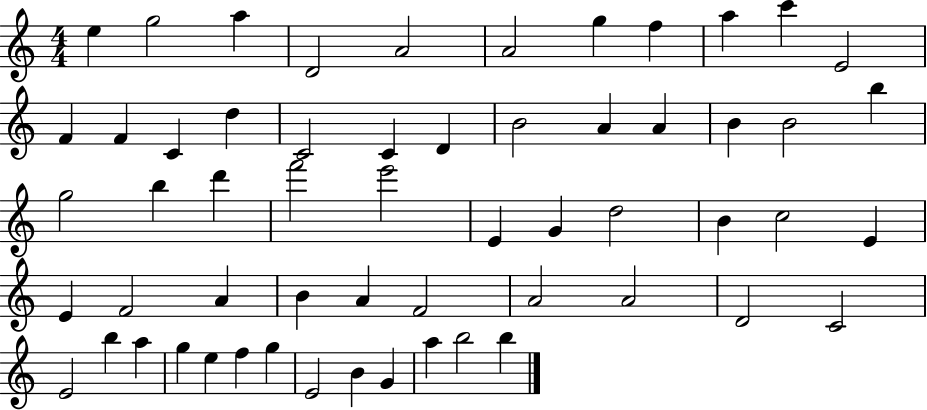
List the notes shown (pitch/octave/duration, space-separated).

E5/q G5/h A5/q D4/h A4/h A4/h G5/q F5/q A5/q C6/q E4/h F4/q F4/q C4/q D5/q C4/h C4/q D4/q B4/h A4/q A4/q B4/q B4/h B5/q G5/h B5/q D6/q F6/h E6/h E4/q G4/q D5/h B4/q C5/h E4/q E4/q F4/h A4/q B4/q A4/q F4/h A4/h A4/h D4/h C4/h E4/h B5/q A5/q G5/q E5/q F5/q G5/q E4/h B4/q G4/q A5/q B5/h B5/q